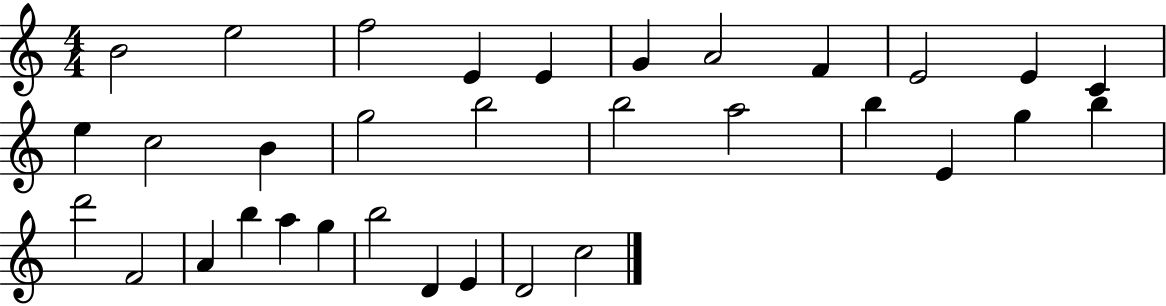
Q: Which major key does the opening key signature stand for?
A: C major